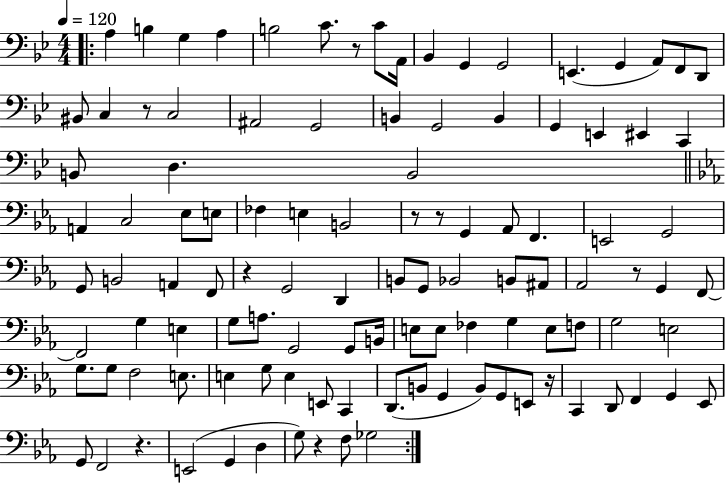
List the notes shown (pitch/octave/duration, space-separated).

A3/q B3/q G3/q A3/q B3/h C4/e. R/e C4/e A2/s Bb2/q G2/q G2/h E2/q. G2/q A2/e F2/e D2/e B#2/e C3/q R/e C3/h A#2/h G2/h B2/q G2/h B2/q G2/q E2/q E#2/q C2/q B2/e D3/q. B2/h A2/q C3/h Eb3/e E3/e Fb3/q E3/q B2/h R/e R/e G2/q Ab2/e F2/q. E2/h G2/h G2/e B2/h A2/q F2/e R/q G2/h D2/q B2/e G2/e Bb2/h B2/e A#2/e Ab2/h R/e G2/q F2/e F2/h G3/q E3/q G3/e A3/e. G2/h G2/e B2/s E3/e E3/e Fb3/q G3/q E3/e F3/e G3/h E3/h G3/e. G3/e F3/h E3/e. E3/q G3/e E3/q E2/e C2/q D2/e. B2/e G2/q B2/e G2/e E2/e R/s C2/q D2/e F2/q G2/q Eb2/e G2/e F2/h R/q. E2/h G2/q D3/q G3/e R/q F3/e Gb3/h